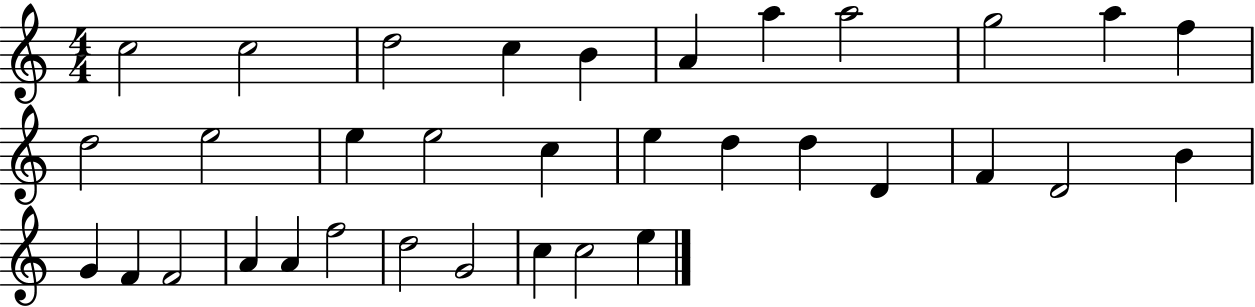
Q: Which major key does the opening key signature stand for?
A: C major